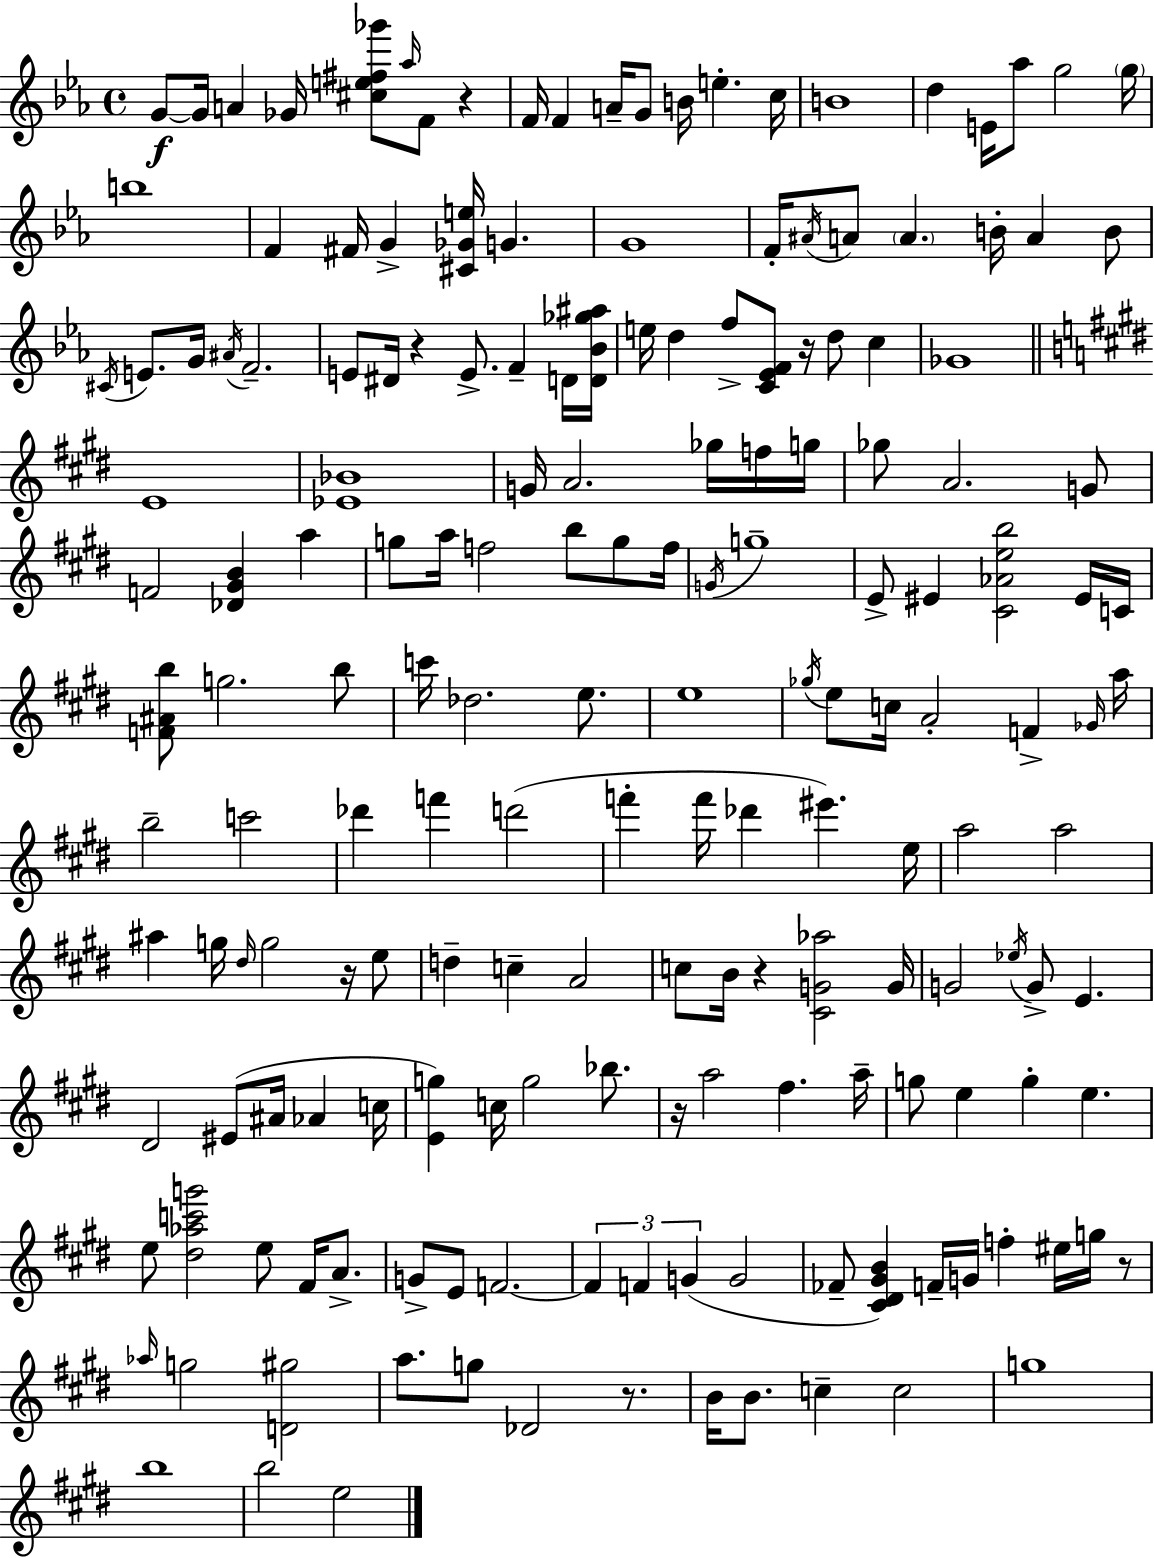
{
  \clef treble
  \time 4/4
  \defaultTimeSignature
  \key c \minor
  g'8~\f g'16 a'4 ges'16 <cis'' e'' fis'' ges'''>8 \grace { aes''16 } f'8 r4 | f'16 f'4 a'16-- g'8 b'16 e''4.-. c''16 | b'1 | d''4 e'16 aes''8 g''2 \parenthesize g''16 | \break b''1 | f'4 fis'16 g'4-> <cis' ges' e''>16 g'4. | g'1 | f'16-. \acciaccatura { ais'16 } a'8 \parenthesize a'4. b'16-. a'4 b'8 | \break \acciaccatura { cis'16 } e'8. g'16 \acciaccatura { ais'16 } f'2.-- | e'8 dis'16 r4 e'8.-> f'4-- d'16 <d' bes' ges'' ais''>16 | e''16 d''4 f''8-> <c' ees' f'>8 r16 d''8 c''4 | ges'1 | \break \bar "||" \break \key e \major e'1 | <ees' bes'>1 | g'16 a'2. ges''16 f''16 g''16 | ges''8 a'2. g'8 | \break f'2 <des' gis' b'>4 a''4 | g''8 a''16 f''2 b''8 g''8 f''16 | \acciaccatura { g'16 } g''1-- | e'8-> eis'4 <cis' aes' e'' b''>2 eis'16 c'16 | \break <f' ais' b''>8 g''2. b''8 | c'''16 des''2. e''8. | e''1 | \acciaccatura { ges''16 } e''8 c''16 a'2-. f'4-> \grace { ges'16 } a''16 | \break b''2-- c'''2 | des'''4 f'''4 d'''2( | f'''4-. f'''16 des'''4 eis'''4.) e''16 | a''2 a''2 | \break ais''4 g''16 \grace { dis''16 } g''2 r16 e''8 | d''4-- c''4-- a'2 | c''8 b'16 r4 <cis' g' aes''>2 g'16 | g'2 \acciaccatura { ees''16 } g'8-> e'4. | \break dis'2 eis'8( ais'16 aes'4 c''16 | <e' g''>4) c''16 g''2 bes''8. | r16 a''2 fis''4. a''16-- | g''8 e''4 g''4-. e''4. | \break e''8 <dis'' aes'' c''' g'''>2 e''8 fis'16 a'8.-> | g'8-> e'8 f'2.~ | \tuplet 3/2 { f'4 f'4 g'4( } g'2 | fes'8-- <cis' dis' gis' b'>4) f'16-- g'16 f''4-. eis''16 g''16 r8 | \break \grace { aes''16 } g''2 <d' gis''>2 | a''8. g''8 des'2 r8. | b'16 b'8. c''4-- c''2 | g''1 | \break b''1 | b''2 e''2 | \bar "|."
}